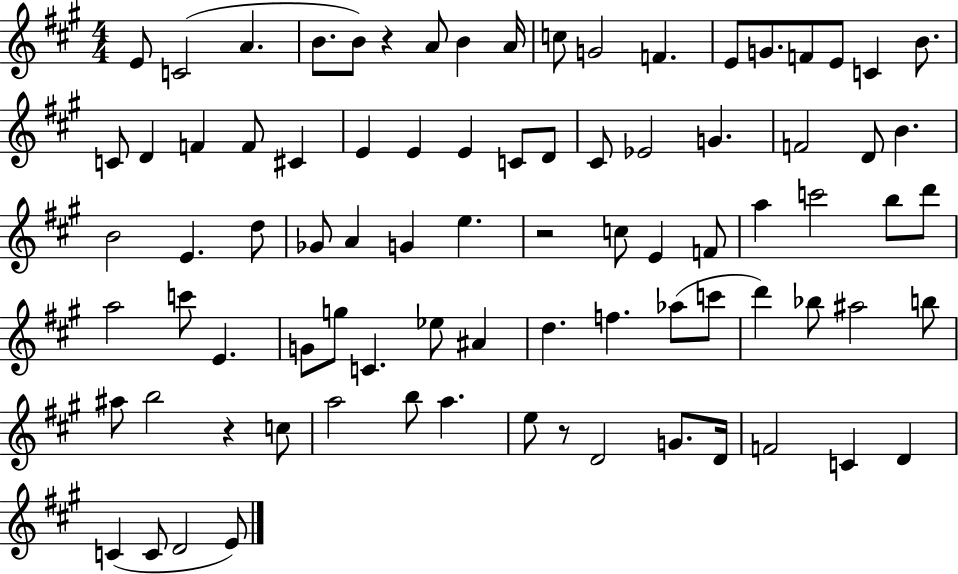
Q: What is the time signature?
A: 4/4